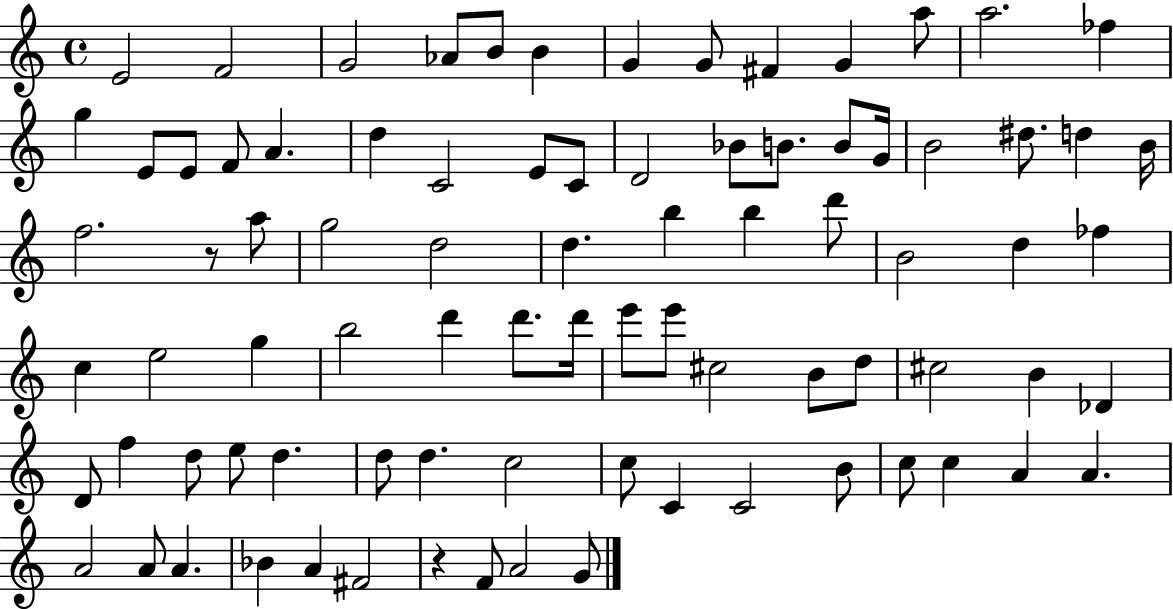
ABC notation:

X:1
T:
M:C
L:1/8
K:C
E4 F4 | G4 _A B B2 | G2 G ^F2 G2 a | a6 _f2 |
g2 E E F A3 | d2 C4 E C | D4 _B =B3/2 =B G/2 | B4 ^d3/2 =d2 B/2 |
f6 z a | g4 d4 | d3 b2 b2 d' | B4 d2 _f2 |
c2 e4 g2 | b4 d'2 d'3/2 d'/2 | e' e' ^c4 B d | ^c4 B2 _D2 |
D f2 d e d3 | d d3 c4 | c C2 C4 B | c c2 A2 A3 |
A4 A A3 | _B2 A2 ^F4 | z2 F A4 G |]